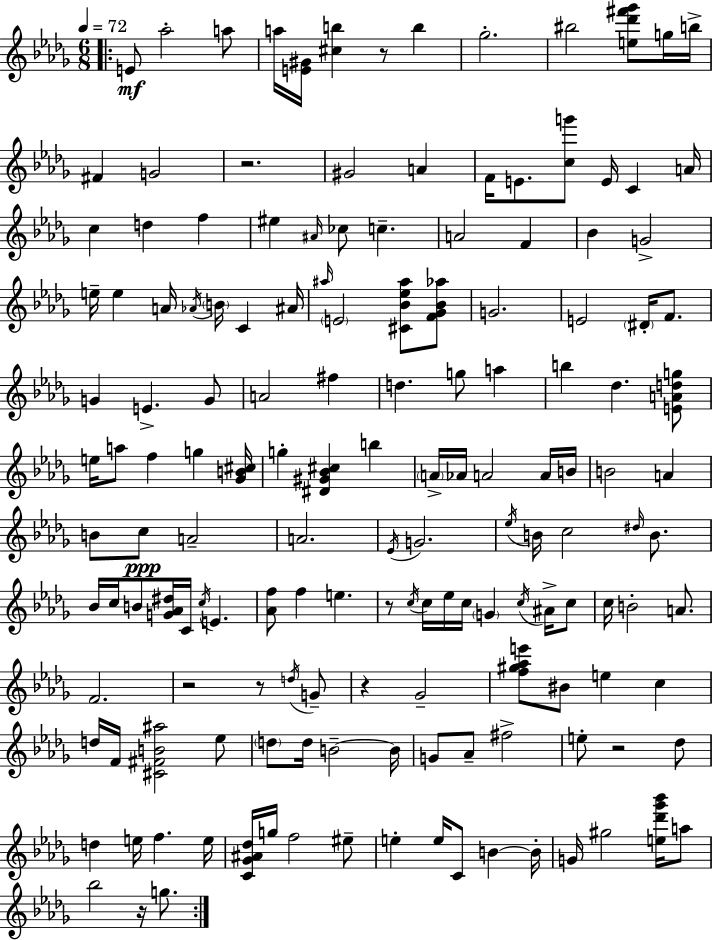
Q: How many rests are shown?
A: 8